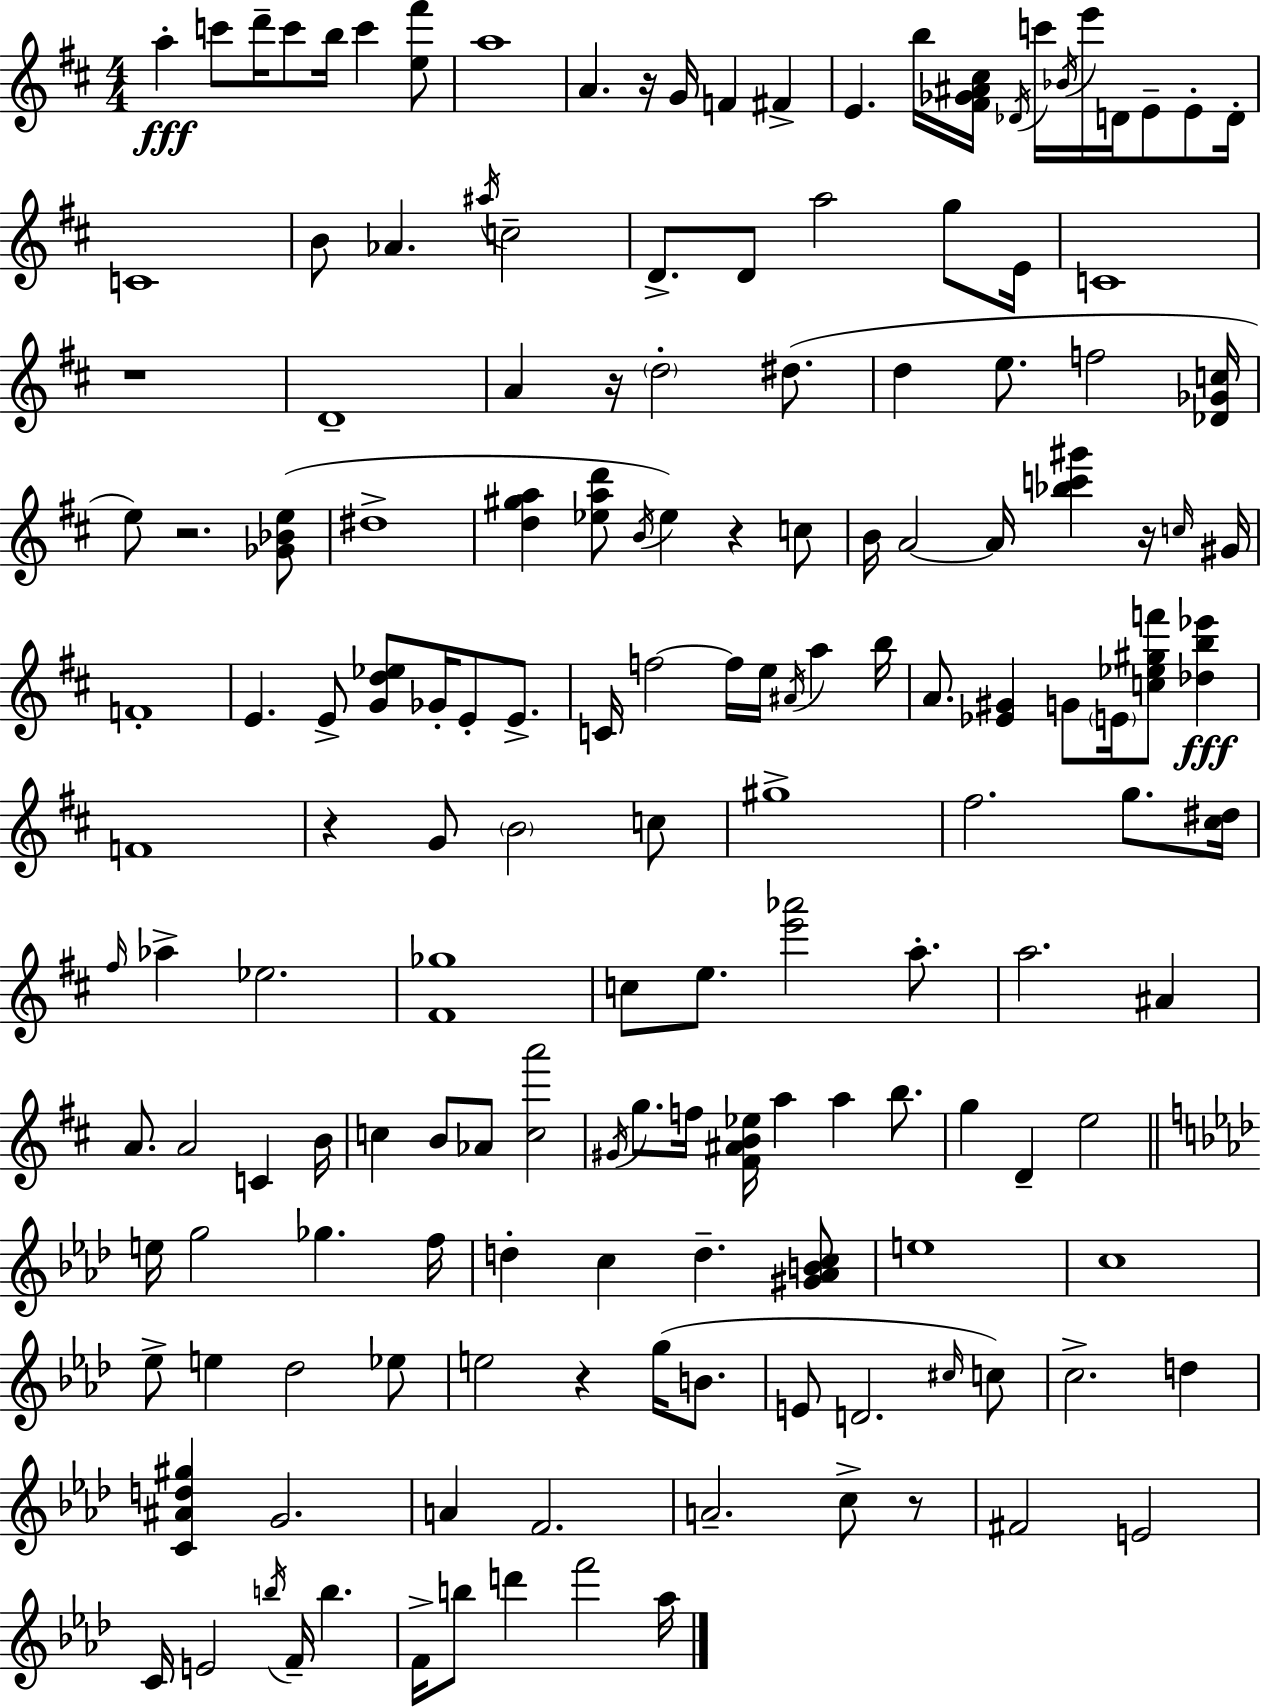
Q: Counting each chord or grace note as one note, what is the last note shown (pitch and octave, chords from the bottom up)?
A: Ab5